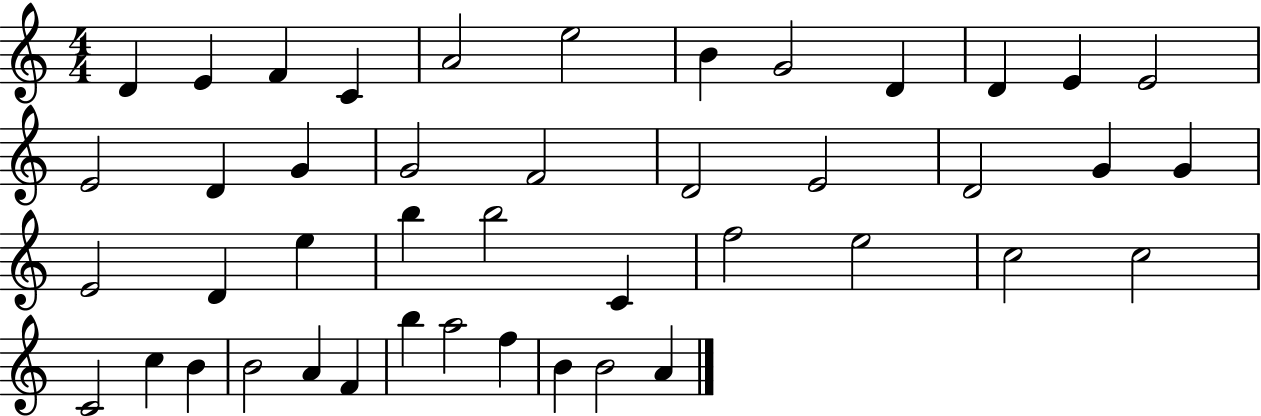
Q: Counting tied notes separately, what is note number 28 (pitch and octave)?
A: C4